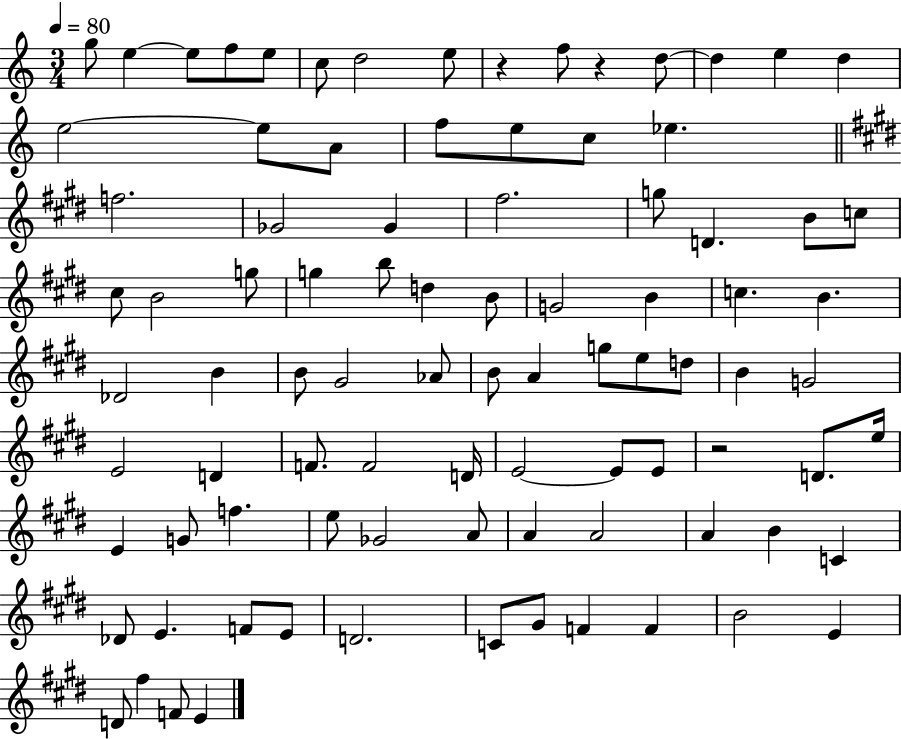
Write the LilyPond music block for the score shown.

{
  \clef treble
  \numericTimeSignature
  \time 3/4
  \key c \major
  \tempo 4 = 80
  g''8 e''4~ e''8 f''8 e''8 | c''8 d''2 e''8 | r4 f''8 r4 d''8~ | d''4 e''4 d''4 | \break e''2~ e''8 a'8 | f''8 e''8 c''8 ees''4. | \bar "||" \break \key e \major f''2. | ges'2 ges'4 | fis''2. | g''8 d'4. b'8 c''8 | \break cis''8 b'2 g''8 | g''4 b''8 d''4 b'8 | g'2 b'4 | c''4. b'4. | \break des'2 b'4 | b'8 gis'2 aes'8 | b'8 a'4 g''8 e''8 d''8 | b'4 g'2 | \break e'2 d'4 | f'8. f'2 d'16 | e'2~ e'8 e'8 | r2 d'8. e''16 | \break e'4 g'8 f''4. | e''8 ges'2 a'8 | a'4 a'2 | a'4 b'4 c'4 | \break des'8 e'4. f'8 e'8 | d'2. | c'8 gis'8 f'4 f'4 | b'2 e'4 | \break d'8 fis''4 f'8 e'4 | \bar "|."
}